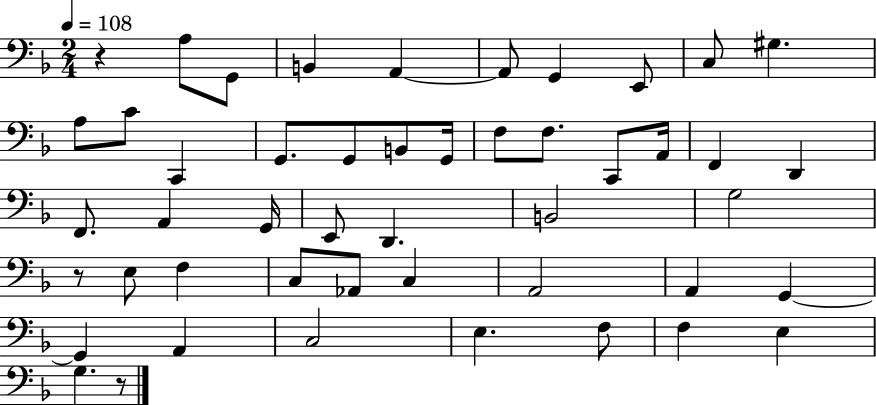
R/q A3/e G2/e B2/q A2/q A2/e G2/q E2/e C3/e G#3/q. A3/e C4/e C2/q G2/e. G2/e B2/e G2/s F3/e F3/e. C2/e A2/s F2/q D2/q F2/e. A2/q G2/s E2/e D2/q. B2/h G3/h R/e E3/e F3/q C3/e Ab2/e C3/q A2/h A2/q G2/q G2/q A2/q C3/h E3/q. F3/e F3/q E3/q G3/q. R/e